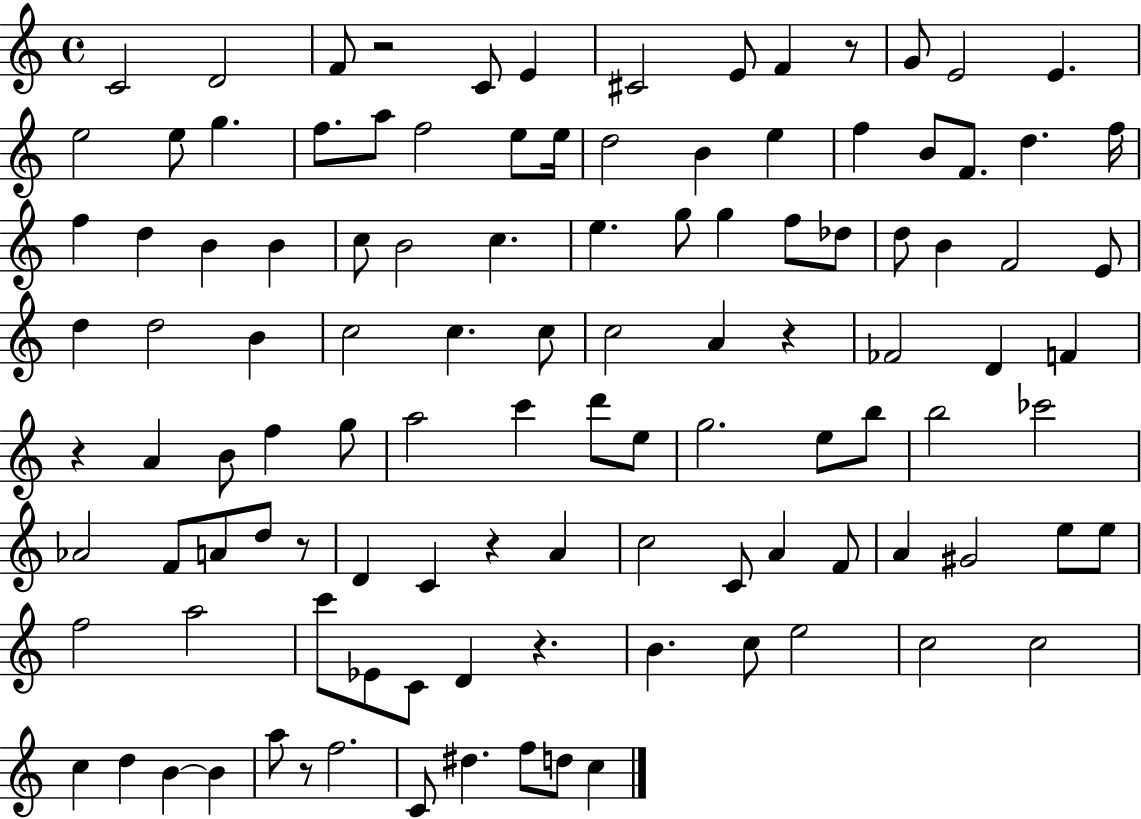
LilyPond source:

{
  \clef treble
  \time 4/4
  \defaultTimeSignature
  \key c \major
  c'2 d'2 | f'8 r2 c'8 e'4 | cis'2 e'8 f'4 r8 | g'8 e'2 e'4. | \break e''2 e''8 g''4. | f''8. a''8 f''2 e''8 e''16 | d''2 b'4 e''4 | f''4 b'8 f'8. d''4. f''16 | \break f''4 d''4 b'4 b'4 | c''8 b'2 c''4. | e''4. g''8 g''4 f''8 des''8 | d''8 b'4 f'2 e'8 | \break d''4 d''2 b'4 | c''2 c''4. c''8 | c''2 a'4 r4 | fes'2 d'4 f'4 | \break r4 a'4 b'8 f''4 g''8 | a''2 c'''4 d'''8 e''8 | g''2. e''8 b''8 | b''2 ces'''2 | \break aes'2 f'8 a'8 d''8 r8 | d'4 c'4 r4 a'4 | c''2 c'8 a'4 f'8 | a'4 gis'2 e''8 e''8 | \break f''2 a''2 | c'''8 ees'8 c'8 d'4 r4. | b'4. c''8 e''2 | c''2 c''2 | \break c''4 d''4 b'4~ b'4 | a''8 r8 f''2. | c'8 dis''4. f''8 d''8 c''4 | \bar "|."
}